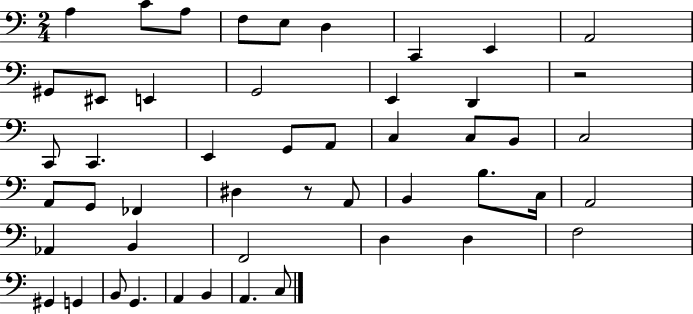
X:1
T:
M:2/4
L:1/8
K:C clef=bass
A,2 C A, | F, E, D,2 | C,,2 E,,2 | A,,4 |
^G,, ^E,, =E,,2 | G,,4 | E,,2 D,,2 | z4 |
C,, C,,3 | E,,2 G,, A,, | C,2 C, B,, | C,4 |
A,, G,, _F,,2 | ^D,2 z A,, | B,,2 B,3/2 C,/2 | A,,4 |
_A,,2 B,,2 | F,,4 | D,2 D,2 | F,4 |
^G,,2 =G,,2 | B,, G,,3 | A,,2 B,,2 | A,,3 C, |]